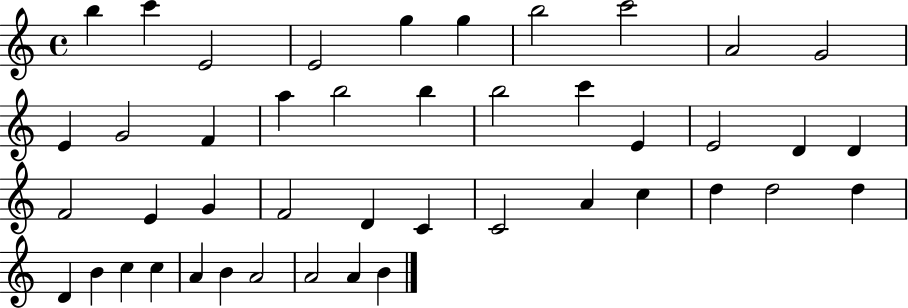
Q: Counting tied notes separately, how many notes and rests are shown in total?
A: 44